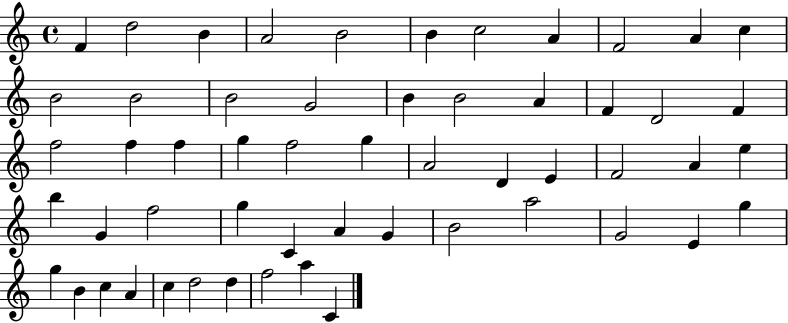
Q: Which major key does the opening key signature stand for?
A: C major